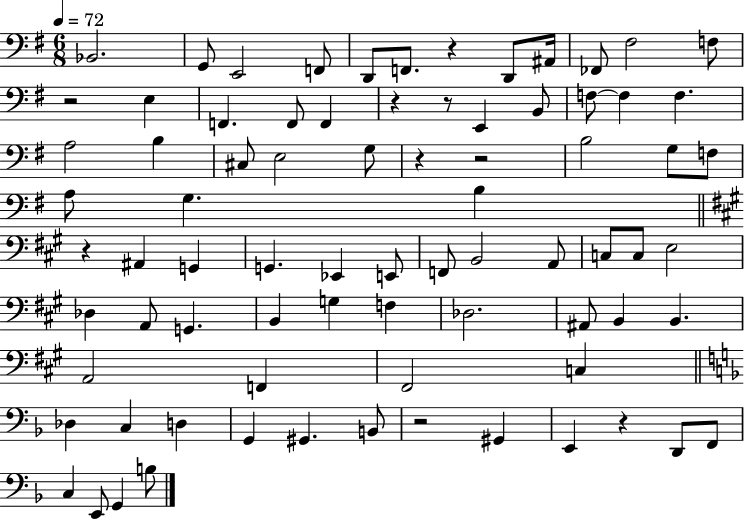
Bb2/h. G2/e E2/h F2/e D2/e F2/e. R/q D2/e A#2/s Fb2/e F#3/h F3/e R/h E3/q F2/q. F2/e F2/q R/q R/e E2/q B2/e F3/e F3/q F3/q. A3/h B3/q C#3/e E3/h G3/e R/q R/h B3/h G3/e F3/e A3/e G3/q. B3/q R/q A#2/q G2/q G2/q. Eb2/q E2/e F2/e B2/h A2/e C3/e C3/e E3/h Db3/q A2/e G2/q. B2/q G3/q F3/q Db3/h. A#2/e B2/q B2/q. A2/h F2/q F#2/h C3/q Db3/q C3/q D3/q G2/q G#2/q. B2/e R/h G#2/q E2/q R/q D2/e F2/e C3/q E2/e G2/q B3/e